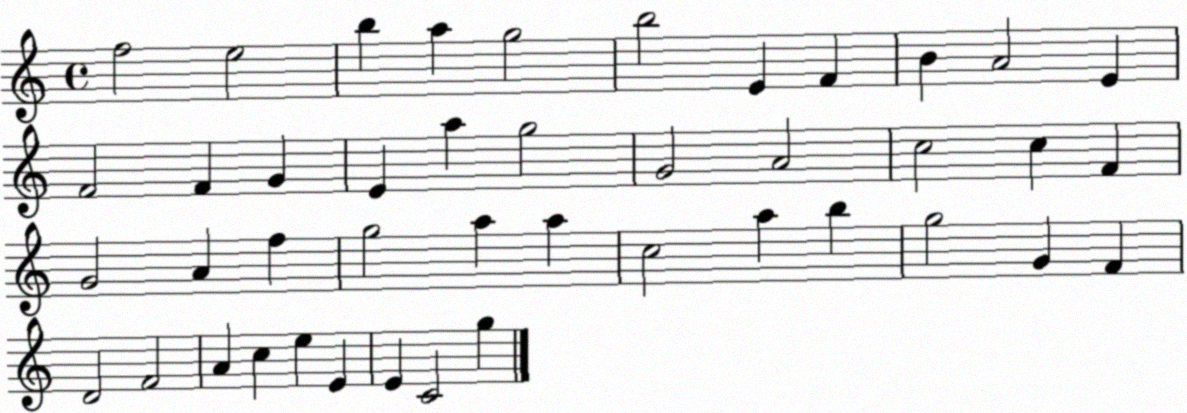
X:1
T:
M:C
L:1/8
K:C
f4 e4 | b2 a2 g4 | b4 E2 F2 | B2 A4 E2 |
F4 F2 G2 | E2 a2 g4 | G4 A4 | c4 c2 F2 |
G4 A2 f2 | g4 a2 a2 | c4 a2 b2 | g4 G2 F2 |
D4 F4 | A2 c2 e2 E2 | E2 C4 g2 |]